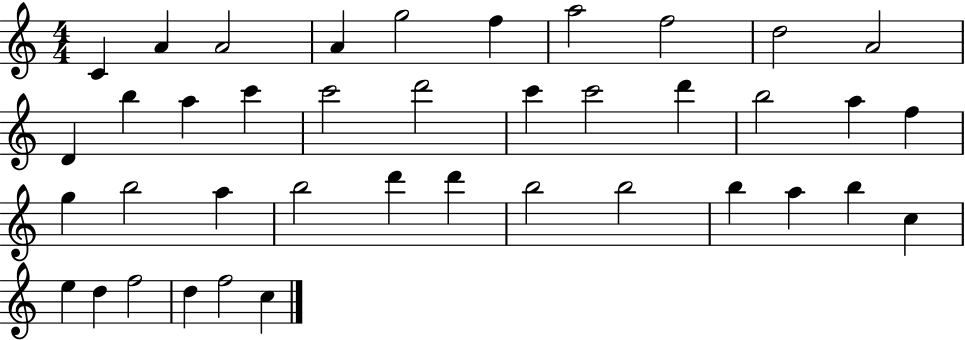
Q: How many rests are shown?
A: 0